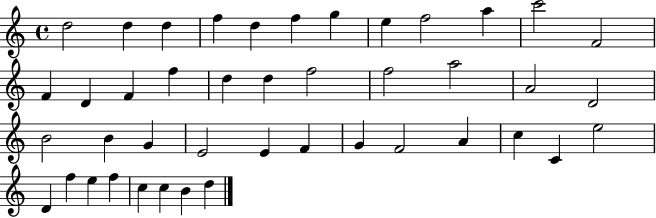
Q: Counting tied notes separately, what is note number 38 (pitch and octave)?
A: E5